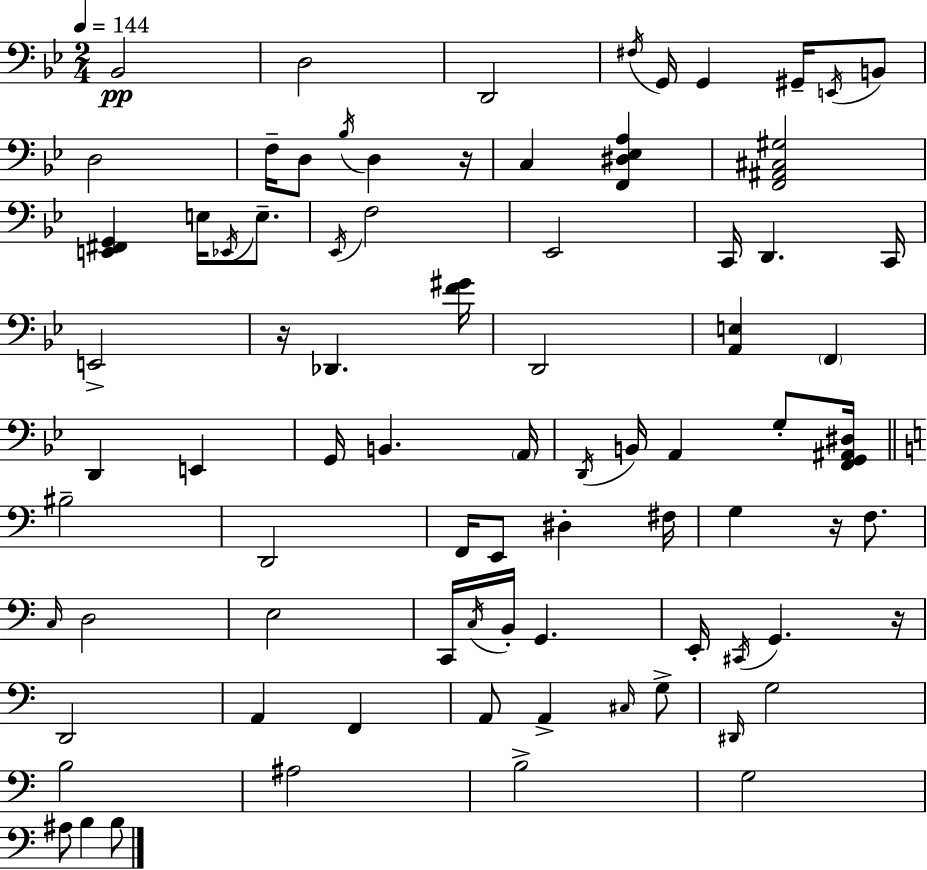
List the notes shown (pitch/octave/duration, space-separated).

Bb2/h D3/h D2/h {F#3/s} G2/s G2/q G#2/s {E2/s} B2/e D3/h F3/s D3/e {Bb3/s} D3/q R/s C3/q [F2,D#3,Eb3,A3]/q [F2,A#2,C#3,G#3]/h [E2,F#2,G2]/q E3/s {Eb2/s} E3/e. {Eb2/s} F3/h Eb2/h C2/s D2/q. C2/s E2/h R/s Db2/q. [F4,G#4]/s D2/h [A2,E3]/q F2/q D2/q E2/q G2/s B2/q. A2/s {D2/s} B2/s A2/q G3/e [F2,G2,A#2,D#3]/s B#3/h D2/h F2/s E2/e D#3/q F#3/s G3/q R/s F3/e. {C3/s} D3/h E3/h C2/s {C3/s} B2/s G2/q. E2/s {C#2/s} G2/q. R/s D2/h A2/q F2/q A2/e A2/q {C#3/s} G3/e {D#2/s} G3/h B3/h A#3/h B3/h G3/h A#3/e B3/q B3/e